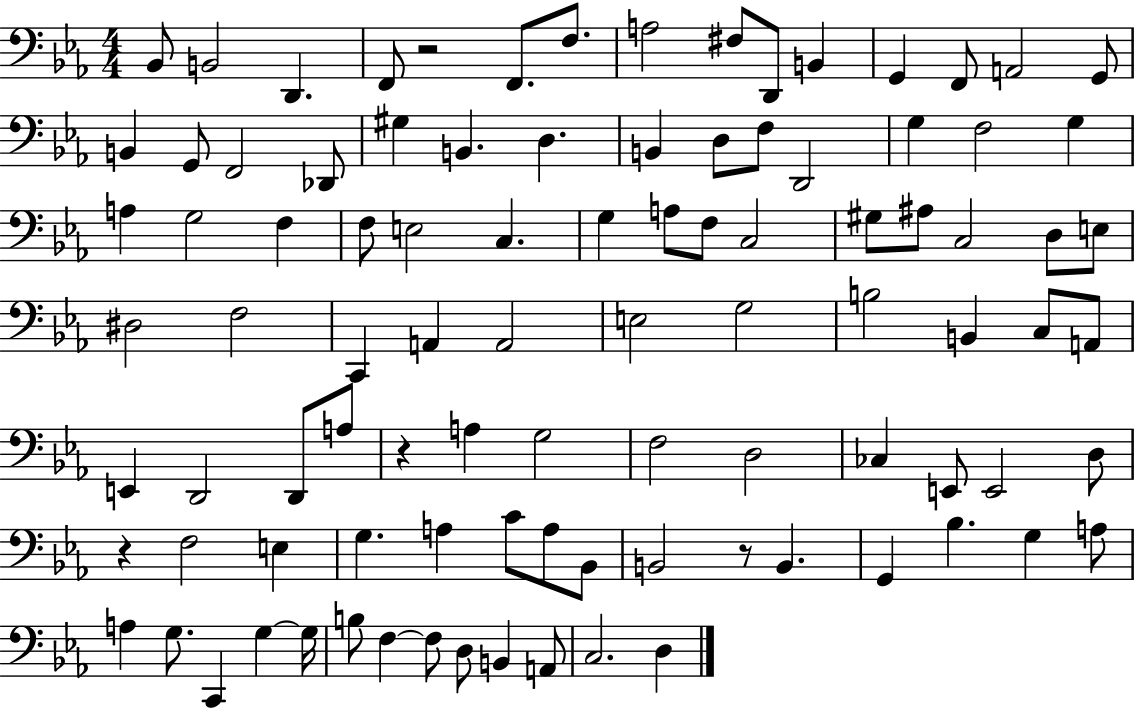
{
  \clef bass
  \numericTimeSignature
  \time 4/4
  \key ees \major
  bes,8 b,2 d,4. | f,8 r2 f,8. f8. | a2 fis8 d,8 b,4 | g,4 f,8 a,2 g,8 | \break b,4 g,8 f,2 des,8 | gis4 b,4. d4. | b,4 d8 f8 d,2 | g4 f2 g4 | \break a4 g2 f4 | f8 e2 c4. | g4 a8 f8 c2 | gis8 ais8 c2 d8 e8 | \break dis2 f2 | c,4 a,4 a,2 | e2 g2 | b2 b,4 c8 a,8 | \break e,4 d,2 d,8 a8 | r4 a4 g2 | f2 d2 | ces4 e,8 e,2 d8 | \break r4 f2 e4 | g4. a4 c'8 a8 bes,8 | b,2 r8 b,4. | g,4 bes4. g4 a8 | \break a4 g8. c,4 g4~ g16 | b8 f4~ f8 d8 b,4 a,8 | c2. d4 | \bar "|."
}